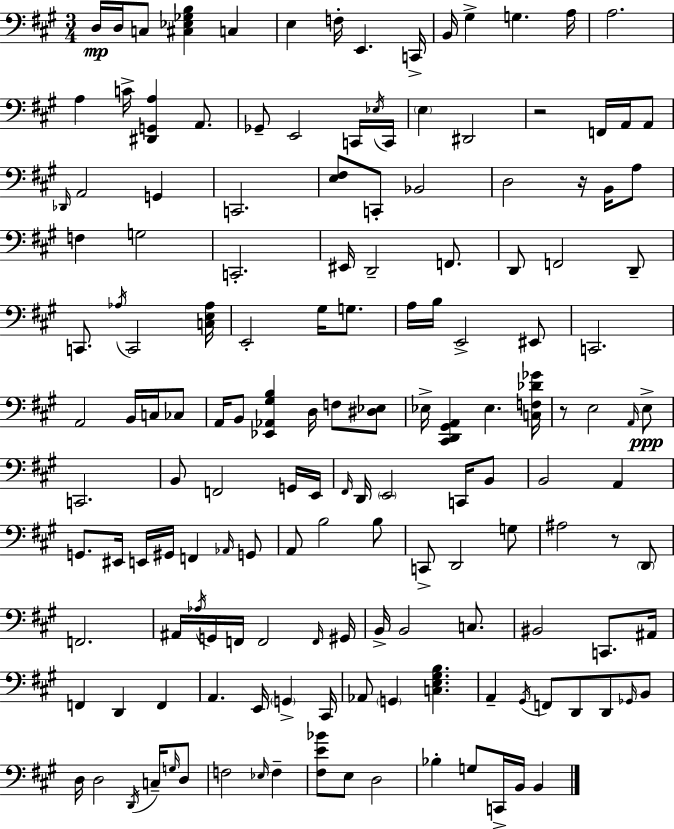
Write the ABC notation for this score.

X:1
T:
M:3/4
L:1/8
K:A clef=bass
!mp!D,/2 D,/2 =C, [^C,_E,_G,B,]2 =C,2 | E,2 .=F,/2 E,,3 !accent!=C,,/2 | B,,/2 !accent!G,2 =G,3 A,/2 | A,6 |
A,2 !accent!=C/2 [^D,,=G,,A,]2 A,,3/2 | !tenuto!_G,, E,,4 =C,,/2 {/_E,/2} =C,,/2 | E,2 ^D,,4 | z4 =F,,/2 A,,/2 A,, |
{_D,,/2} A,,4 =G,,2 | =C,,6 | [E,F,] .=C,, _B,,4 | D,4 z/2 B,,/2 A, |
=F,2 =G,4 | .=C,,6 | ^E,,/2 !tenuto!D,,4 =F,,3/2 | D,, =F,,4 !tenuto!D,, |
=C,,3/2 {/_A,/2} =C,,4 [=C,E,_A,]/2 | .E,,4 G,/2 =G,3/2 | A,/2 B,/2 !accent!E,,4 ^E,, | =C,,6 |
A,,4 B,,/2 =C,/2 _C, | A,,/2 B,, [_E,,_A,,G,B,]2 D,/2 =F, [^D,_E,] | !accent!_E,/2 [C,,D,,G,,A,,]2 _E,3 [=C,=F,_D_G]/2 | z E,4 {A,,/2} !ppp!!accent!E, |
=C,,6 | B,, =F,,4 =G,,/2 E,,/2 | {F,,/2} D,,/2 E,,4 =C,,/2 B,, | B,,4 A,,2 |
=G,,3/2 ^E,,/2 =E,,/2 ^G,,/2 =F,,2 {_A,,/2} =G,, | A,, B,4 B, | !accent!=C,, D,,4 =G, | ^A,4 z D,, |
=F,,6 | ^A,,/2 {/_A,/2} =G,,/2 =F,,/2 =F,,4 {=F,,/2} ^G,,/2 | !accent!B,,/2 B,,4 =C,3/2 | ^B,,4 =C,,3/2 ^A,,/2 |
=F,,2 D,,2 =F,,2 | A,,3 E,,/2 !accent!=G,,2 C,,/2 | _A,, =G,,2 [=C,E,^G,B,]3 | !tenuto!A,,2 {/G,,/2} =F,, D,, D,, {_G,,/2} B,, |
D,/2 D,4 {/D,,/2} !tenuto!=C,/2 {=G,/2} D, | =F,4 {_E,/2} !tenuto!=F,2 | [F,E_B] E, D,4 | ._B,2 =G, !accent!=C,,/2 =B,,/2 =B,,2 |]